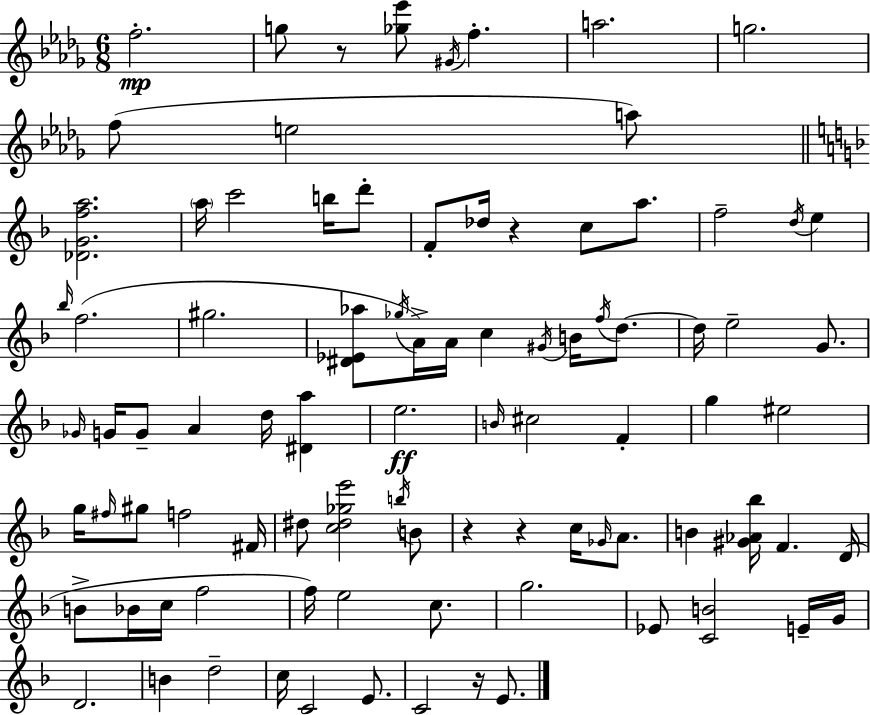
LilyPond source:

{
  \clef treble
  \numericTimeSignature
  \time 6/8
  \key bes \minor
  f''2.-.\mp | g''8 r8 <ges'' ees'''>8 \acciaccatura { gis'16 } f''4.-. | a''2. | g''2. | \break f''8( e''2 a''8) | \bar "||" \break \key f \major <des' g' f'' a''>2. | \parenthesize a''16 c'''2 b''16 d'''8-. | f'8-. des''16 r4 c''8 a''8. | f''2-- \acciaccatura { d''16 } e''4 | \break \grace { bes''16 }( f''2. | gis''2. | <dis' ees' aes''>8 \acciaccatura { ges''16 }) a'16-> a'16 c''4 \acciaccatura { gis'16 } b'16 \acciaccatura { f''16 } d''8.~ | d''16 e''2-- g'8. | \break \grace { ges'16 } g'16 g'8-- a'4 d''16 <dis' a''>4 | e''2.\ff | \grace { b'16 } cis''2 f'4-. | g''4 eis''2 | \break g''16 \grace { fis''16 } gis''8 f''2 fis'16 | dis''8 <c'' dis'' ges'' e'''>2 \acciaccatura { b''16 } b'8 | r4 r4 c''16 \grace { ges'16 } a'8. | b'4 <gis' aes' bes''>16 f'4. d'16( | \break b'8-> bes'16 c''16 f''2 | f''16) e''2 c''8. | g''2. | ees'8 <c' b'>2 e'16-- g'16 | \break d'2. | b'4 d''2-- | c''16 c'2 e'8. | c'2 r16 e'8. | \break \bar "|."
}